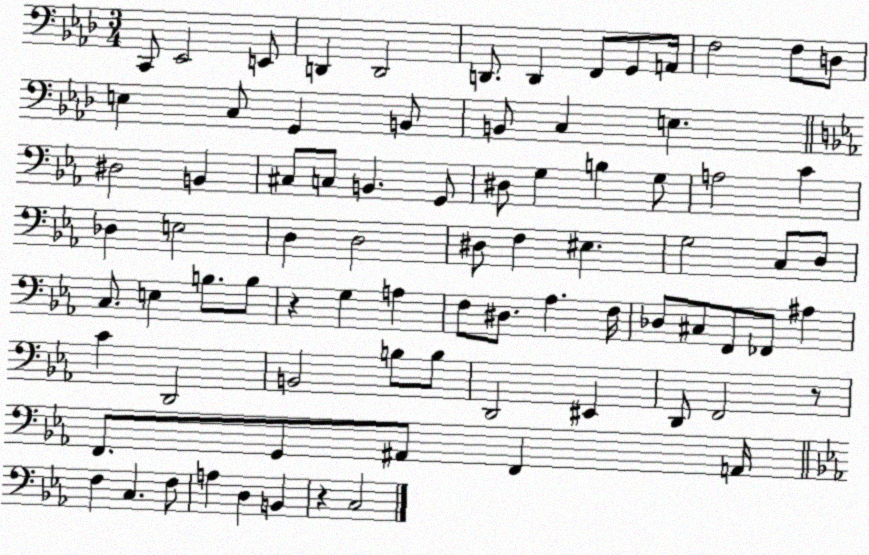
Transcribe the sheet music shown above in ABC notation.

X:1
T:
M:3/4
L:1/8
K:Ab clef=bass
C,, E,,4 =E,, | =D,,2 =D,,4 | =D,,3/2 =D,,2 F,, G,, =A,,/2 | F,4 F, =D, |
=E,2 C, G,,2 =B,, | =B,, C,2 =E,3 ||
K:Eb clef=bass
^D,4 =B,,2 | ^C, =C, =B,,3 G,, | ^D, G,2 =B,2 G, | =A,4 C2 |
_D,2 =E,4 | D,2 D,4 | ^D, F,2 ^E,3 | G,4 C, D, |
C,3/2 =E,2 =B,3/2 =B, | z2 G,2 =A,2 | F, ^D,3/2 A,3 F,/2 | _D, ^C, F,, _F,, ^A,2 |
C2 D,,4 | =B,,4 =B, =B, | D,,4 ^E,,2 | D,, F,,4 z |
F,,3/2 G,, ^A,, F,,2 =A,,/2 ||
K:Eb clef=bass
F,2 C,3 F, | =A,2 D,2 =B,,2 | z2 C,4 |]